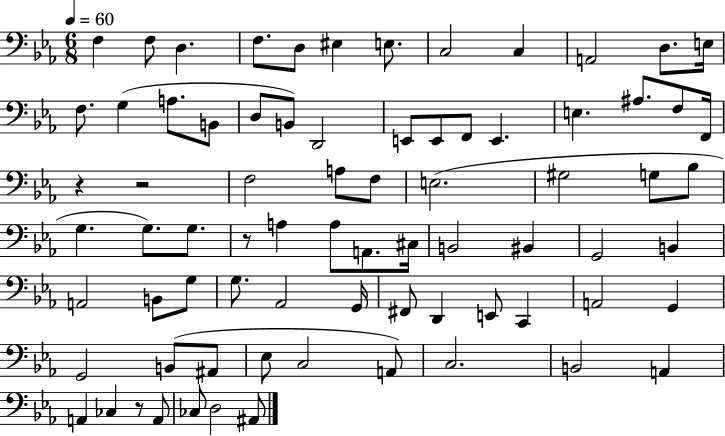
F3/q F3/e D3/q. F3/e. D3/e E#3/q E3/e. C3/h C3/q A2/h D3/e. E3/s F3/e. G3/q A3/e. B2/e D3/e B2/e D2/h E2/e E2/e F2/e E2/q. E3/q. A#3/e. F3/e F2/s R/q R/h F3/h A3/e F3/e E3/h. G#3/h G3/e Bb3/e G3/q. G3/e. G3/e. R/e A3/q A3/e A2/e. C#3/s B2/h B#2/q G2/h B2/q A2/h B2/e G3/e G3/e. Ab2/h G2/s F#2/e D2/q E2/e C2/q A2/h G2/q G2/h B2/e A#2/e Eb3/e C3/h A2/e C3/h. B2/h A2/q A2/q Cb3/q R/e A2/e Cb3/e D3/h A#2/e